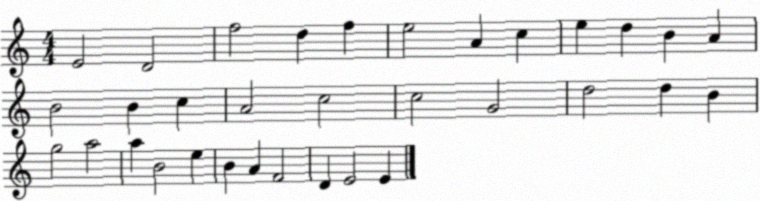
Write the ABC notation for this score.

X:1
T:
M:4/4
L:1/8
K:C
E4 D4 | f4 d2 f2 | e4 A2 c2 | e2 d2 B2 A2 |
B4 B2 c2 | A4 c4 | c4 G4 | d4 d2 B2 |
g4 a4 | a2 B4 e2 | B2 A2 F4 | D2 E4 E2 |]